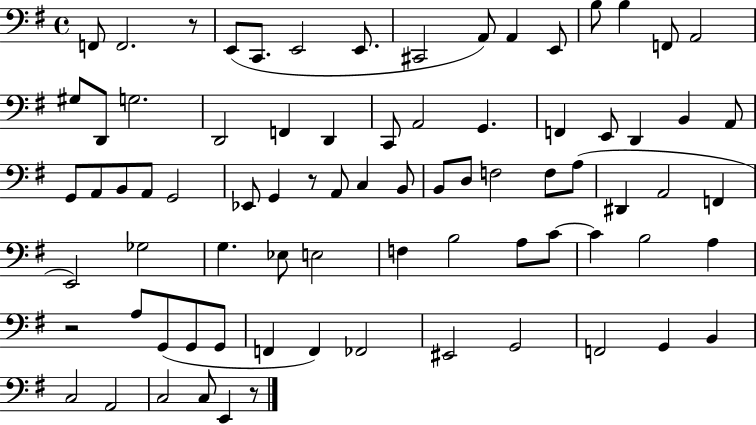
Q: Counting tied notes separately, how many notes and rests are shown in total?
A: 79